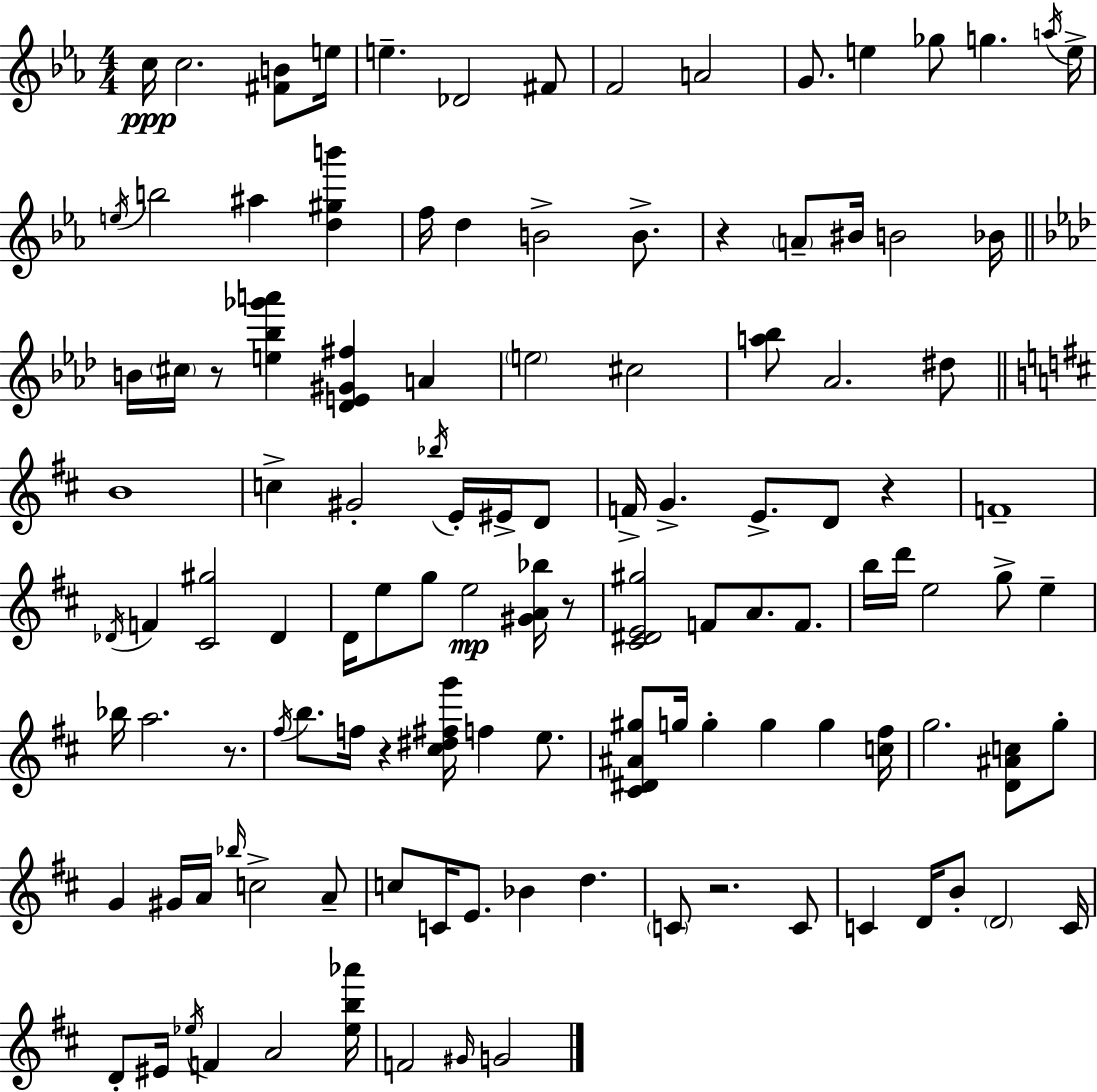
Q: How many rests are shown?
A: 7